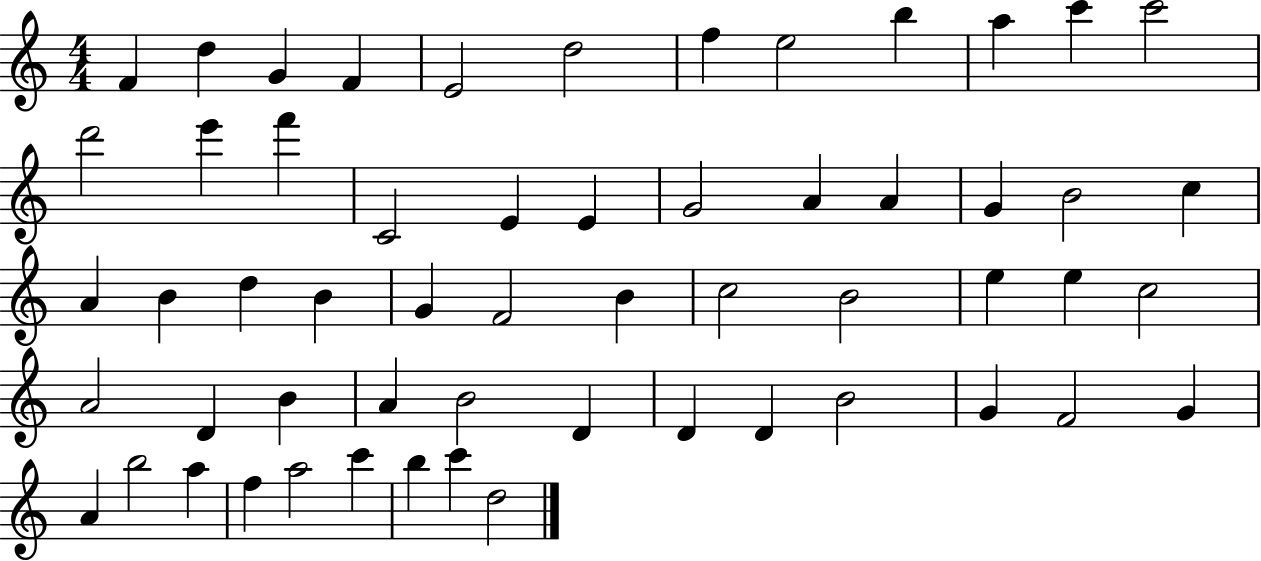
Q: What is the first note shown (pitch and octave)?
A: F4